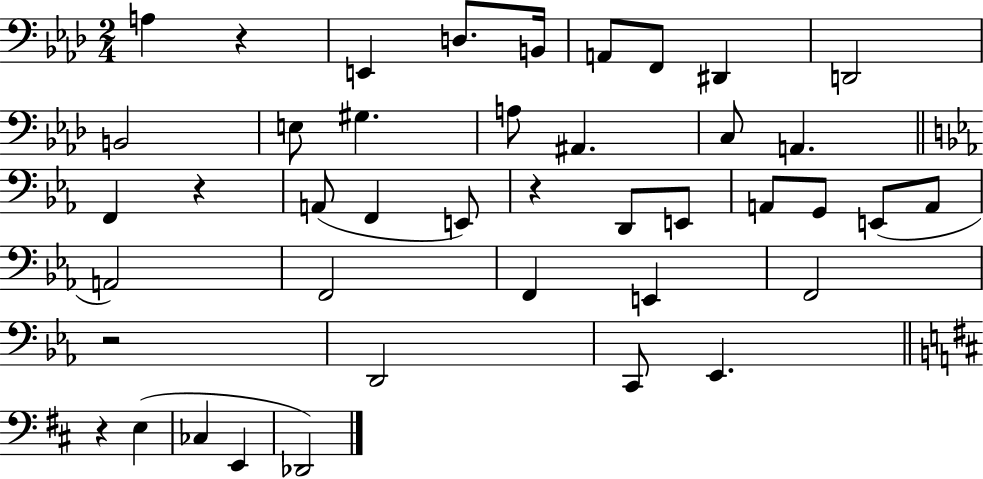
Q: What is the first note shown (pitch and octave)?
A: A3